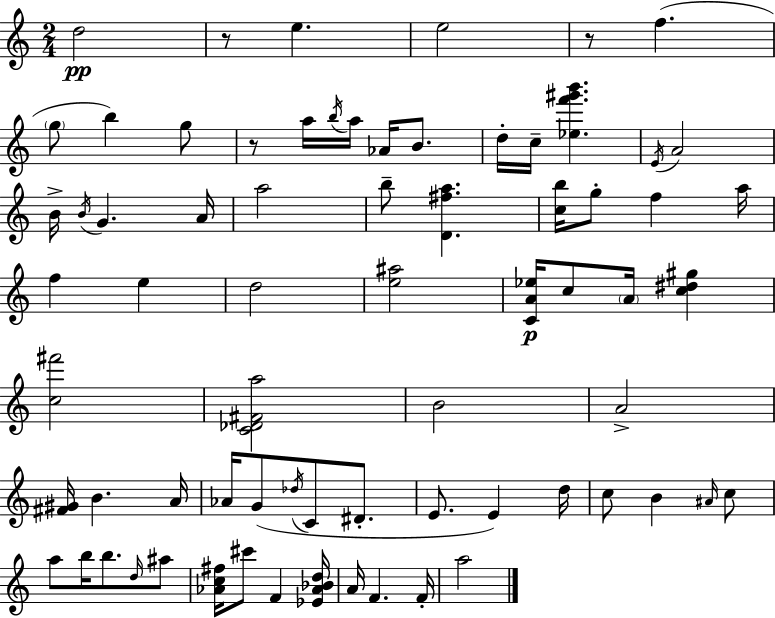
X:1
T:
M:2/4
L:1/8
K:C
!pp!d4 | z e3 | e4 | z (f3 |
g b2) g | z a/2 {/b/2} a/2 _A/2 B3/2 | .d/2 !tenuto!c/2 [_ef'^g'b']3 | {/E/2} A4 |
!accent!B/2 {/B/2} G3 A/2 | a4 | !tenuto!b [D^fa]3 | [cb]/2 .g f2 a/2 |
f2 e2 | d4 | [e^a]4 | !p![CA_e]/2 c A/2 [c^d^g]2 |
[c^f']4 | [C_D^Fa]4 | B4 | !accent!A4 |
[^F^G]/2 B3 A/2 | _A/2 (G {/_d/2} C .^D3/2 | E3/2 E2) d/2 | c B2 {^A/2} c |
a b/2 b3/2 {d/2} ^a | [_Ac^f]/2 ^c' =F2 [_E_A_Bd]/2 | A/2 F3 .F/2 | a4 |]